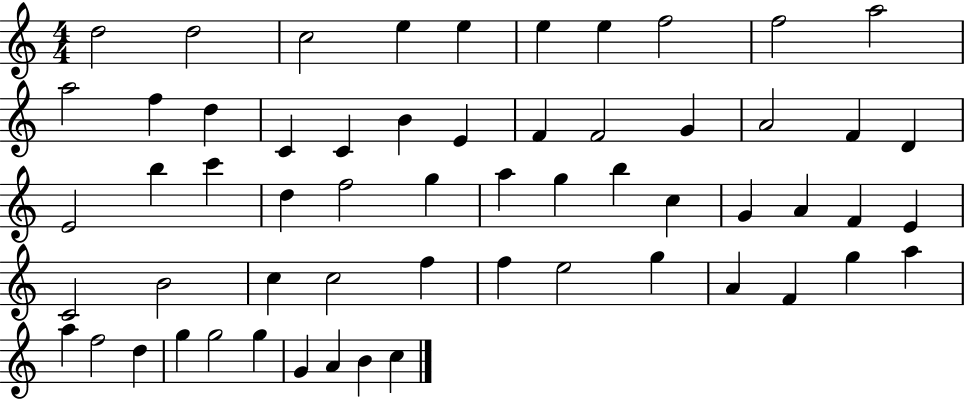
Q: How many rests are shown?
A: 0